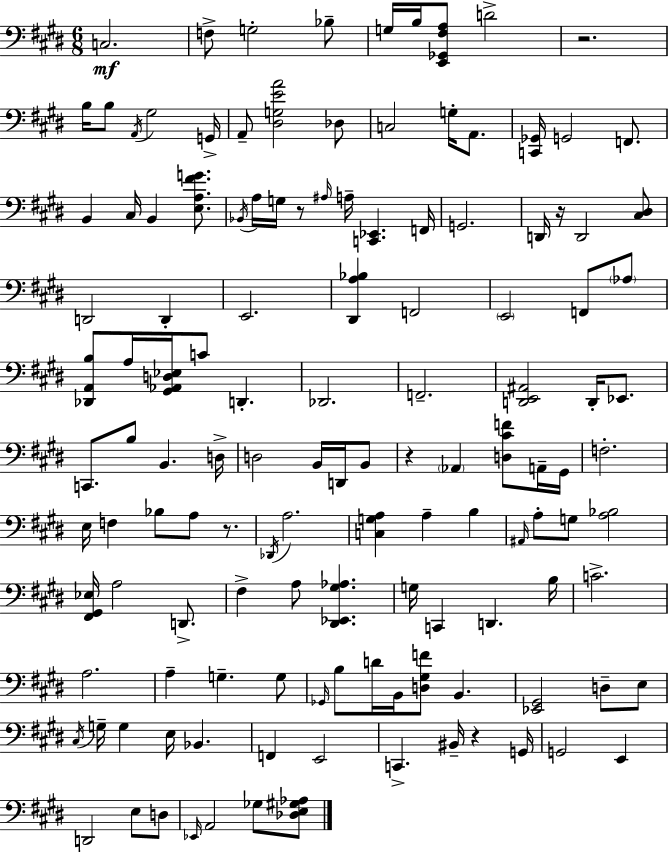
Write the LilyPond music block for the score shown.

{
  \clef bass
  \numericTimeSignature
  \time 6/8
  \key e \major
  c2.\mf | f8-> g2-. bes8-- | g16 b16 <e, ges, fis a>8 d'2-> | r2. | \break b16 b8 \acciaccatura { a,16 } gis2 g,16-> | a,8-- <dis g e' a'>2 des8 | c2 g16-. a,8. | <c, ges,>16 g,2 f,8. | \break b,4 cis16 b,4 <e a fis' g'>8. | \acciaccatura { bes,16 } a16 g16 r8 \grace { ais16 } a16-- <c, ees,>4. f,16 | g,2. | d,16 r16 d,2 <cis dis>8 | \break d,2 d,4-. | e,2. | <dis, a bes>4 f,2 | \parenthesize e,2 f,8 \parenthesize aes8 | \break <des, a, b>8 a16 <gis, aes, d ees>16 c'8 d,4.-. | des,2. | f,2.-- | <d, e, ais,>2 d,16-. ees,8. | \break c,8. b8 b,4. d16-> | d2 b,16 d,16 b,8 | r4 \parenthesize aes,4 <d cis' f'>8 a,16-- gis,16 | f2.-. | \break e16 f4 bes8 a8 r8. | \acciaccatura { des,16 } a2. | <c g a>4 a4-- b4 | \grace { ais,16 } a8-. g8 <a bes>2 | \break <fis, gis, ees>16 a2 d,8.-> | fis4-> a8 <dis, ees, gis aes>4. | g16 c,4 d,4. b16 | c'2.-> | \break a2. | a4-- g4.-- g8 | \grace { ges,16 } b8 d'16 b,16 <d gis f'>8 b,4. | <ees, gis,>2 d8-- e8 | \break \acciaccatura { cis16 } g16-- g4 e16 bes,4. | f,4 e,2 | c,4.-> bis,16-- r4 g,16 | g,2 e,4 | \break d,2 e8 d8 | \grace { ees,16 } a,2 ges8 <des e gis aes>8 | \bar "|."
}